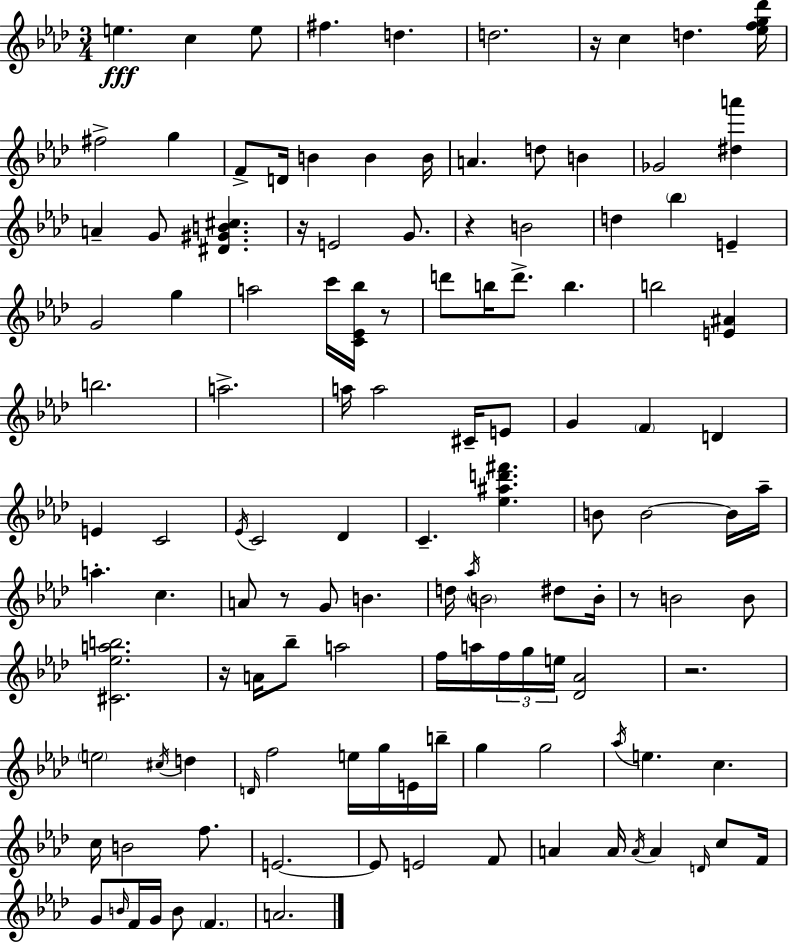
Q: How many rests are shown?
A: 8